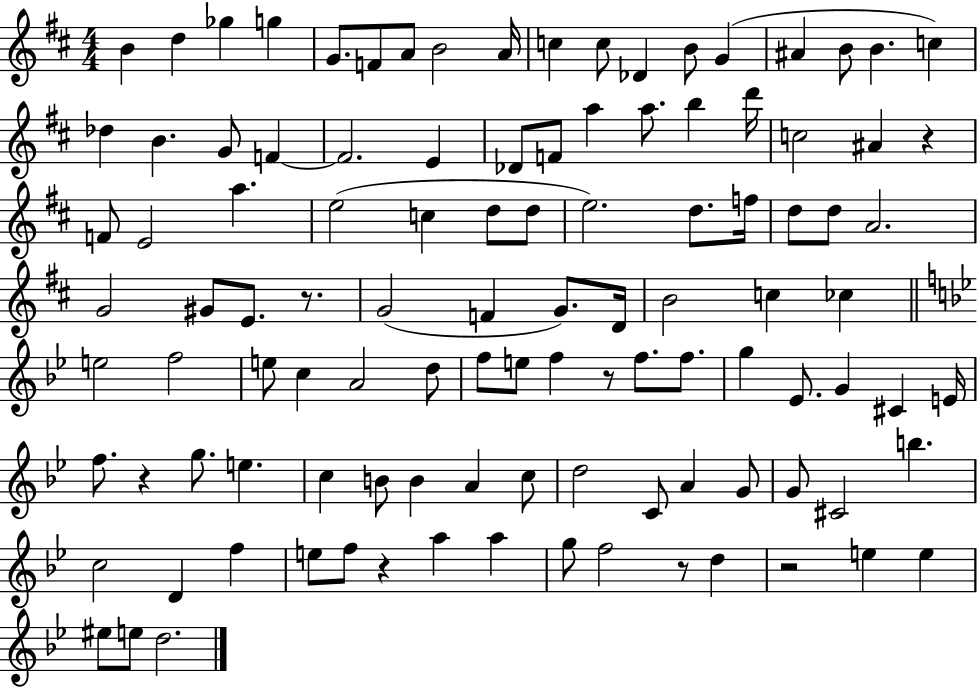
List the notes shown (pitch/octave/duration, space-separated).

B4/q D5/q Gb5/q G5/q G4/e. F4/e A4/e B4/h A4/s C5/q C5/e Db4/q B4/e G4/q A#4/q B4/e B4/q. C5/q Db5/q B4/q. G4/e F4/q F4/h. E4/q Db4/e F4/e A5/q A5/e. B5/q D6/s C5/h A#4/q R/q F4/e E4/h A5/q. E5/h C5/q D5/e D5/e E5/h. D5/e. F5/s D5/e D5/e A4/h. G4/h G#4/e E4/e. R/e. G4/h F4/q G4/e. D4/s B4/h C5/q Cb5/q E5/h F5/h E5/e C5/q A4/h D5/e F5/e E5/e F5/q R/e F5/e. F5/e. G5/q Eb4/e. G4/q C#4/q E4/s F5/e. R/q G5/e. E5/q. C5/q B4/e B4/q A4/q C5/e D5/h C4/e A4/q G4/e G4/e C#4/h B5/q. C5/h D4/q F5/q E5/e F5/e R/q A5/q A5/q G5/e F5/h R/e D5/q R/h E5/q E5/q E#5/e E5/e D5/h.